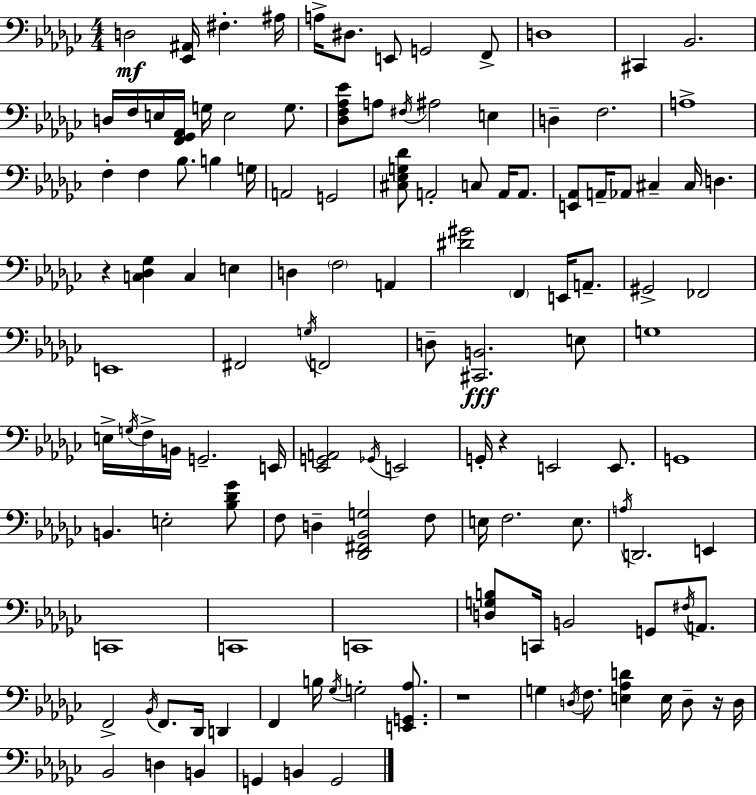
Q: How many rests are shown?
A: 4